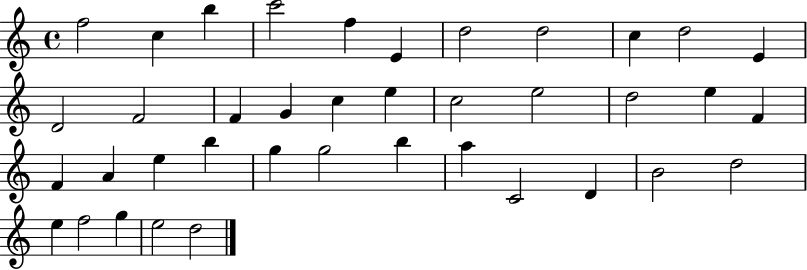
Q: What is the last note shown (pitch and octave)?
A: D5